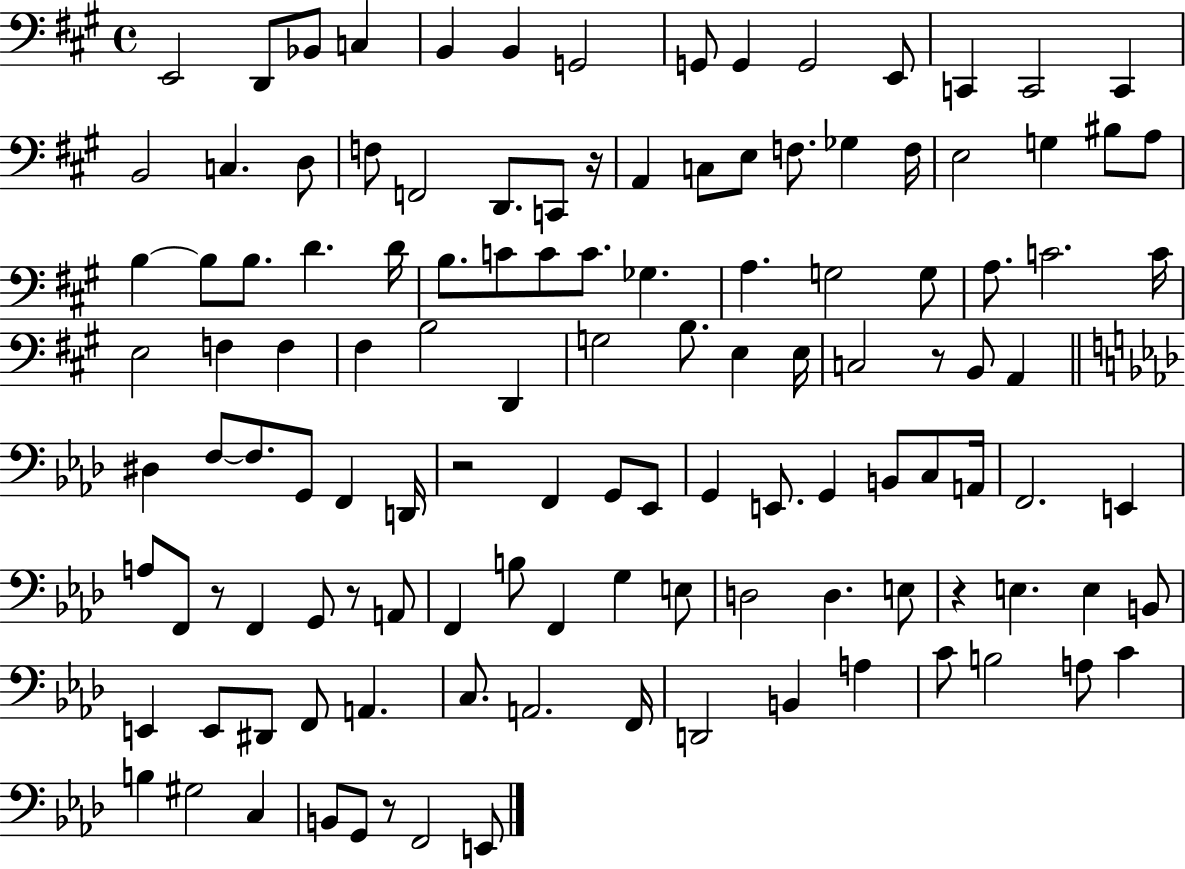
E2/h D2/e Bb2/e C3/q B2/q B2/q G2/h G2/e G2/q G2/h E2/e C2/q C2/h C2/q B2/h C3/q. D3/e F3/e F2/h D2/e. C2/e R/s A2/q C3/e E3/e F3/e. Gb3/q F3/s E3/h G3/q B#3/e A3/e B3/q B3/e B3/e. D4/q. D4/s B3/e. C4/e C4/e C4/e. Gb3/q. A3/q. G3/h G3/e A3/e. C4/h. C4/s E3/h F3/q F3/q F#3/q B3/h D2/q G3/h B3/e. E3/q E3/s C3/h R/e B2/e A2/q D#3/q F3/e F3/e. G2/e F2/q D2/s R/h F2/q G2/e Eb2/e G2/q E2/e. G2/q B2/e C3/e A2/s F2/h. E2/q A3/e F2/e R/e F2/q G2/e R/e A2/e F2/q B3/e F2/q G3/q E3/e D3/h D3/q. E3/e R/q E3/q. E3/q B2/e E2/q E2/e D#2/e F2/e A2/q. C3/e. A2/h. F2/s D2/h B2/q A3/q C4/e B3/h A3/e C4/q B3/q G#3/h C3/q B2/e G2/e R/e F2/h E2/e